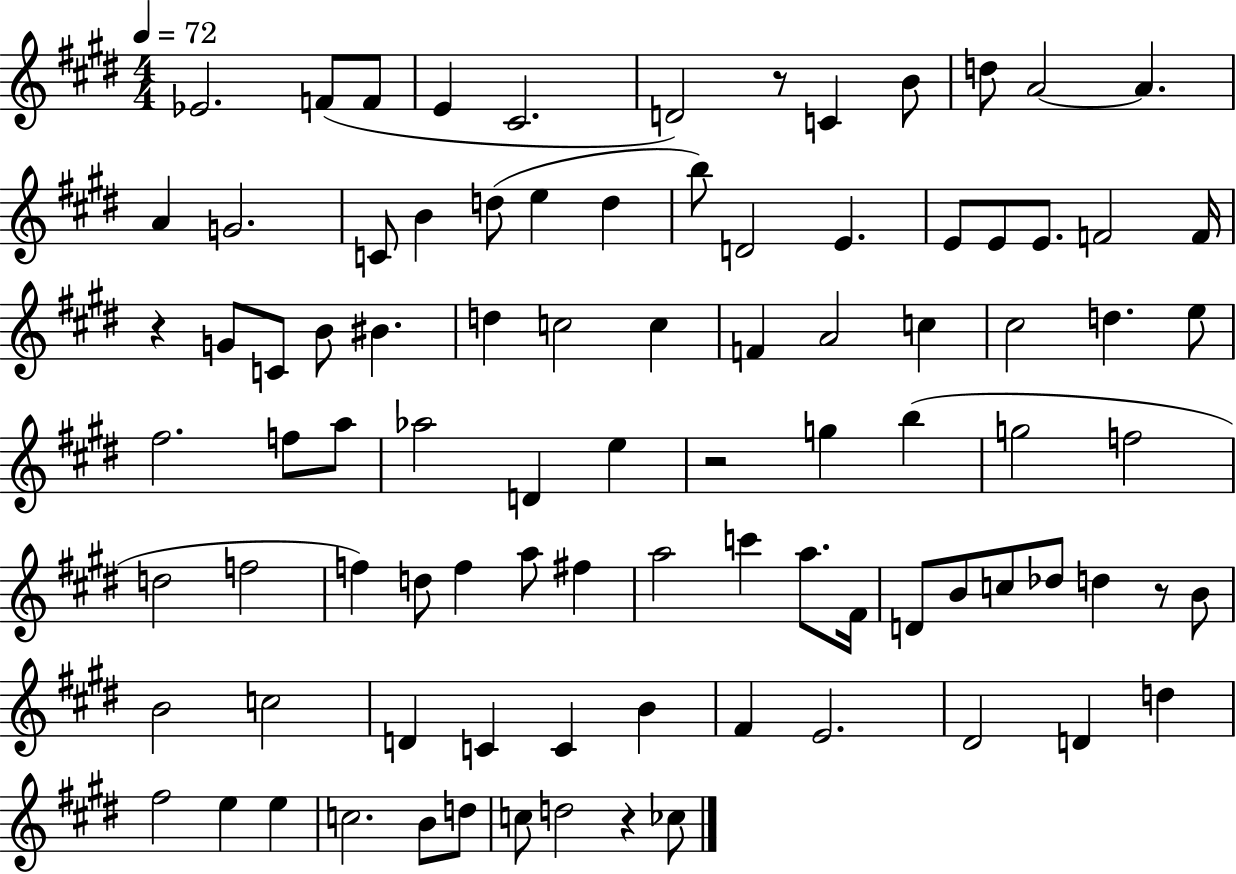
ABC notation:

X:1
T:
M:4/4
L:1/8
Q:1/4=72
K:E
_E6 (=F =F | E2 C6 | =D4) z =C2 B | =d A4- A3 |
A2 =G6 | =C B2 (=d e2 =d2 | b) =D4 E3 | E E E3/2 =F4 =F/2 |
z2 =G =C B ^B3 | =d2 =c4 =c2 | =F2 A4 =c2 | c4 =d3 e |
f6 =f a | _a4 =D2 e2 | z4 =g2 (b2 | =g4 =f4 |
=d4 =f4 | =f2) =d =f2 a ^f2 | a4 =c'2 a3/2 F/2 | =D B =c _d =d2 z B |
B4 =c4 | =D2 =C2 =C2 B2 | F2 E6 | D4 =D2 =d2 |
f4 e2 e2 | =c6 B =d | =c =d4 z2 _c |]